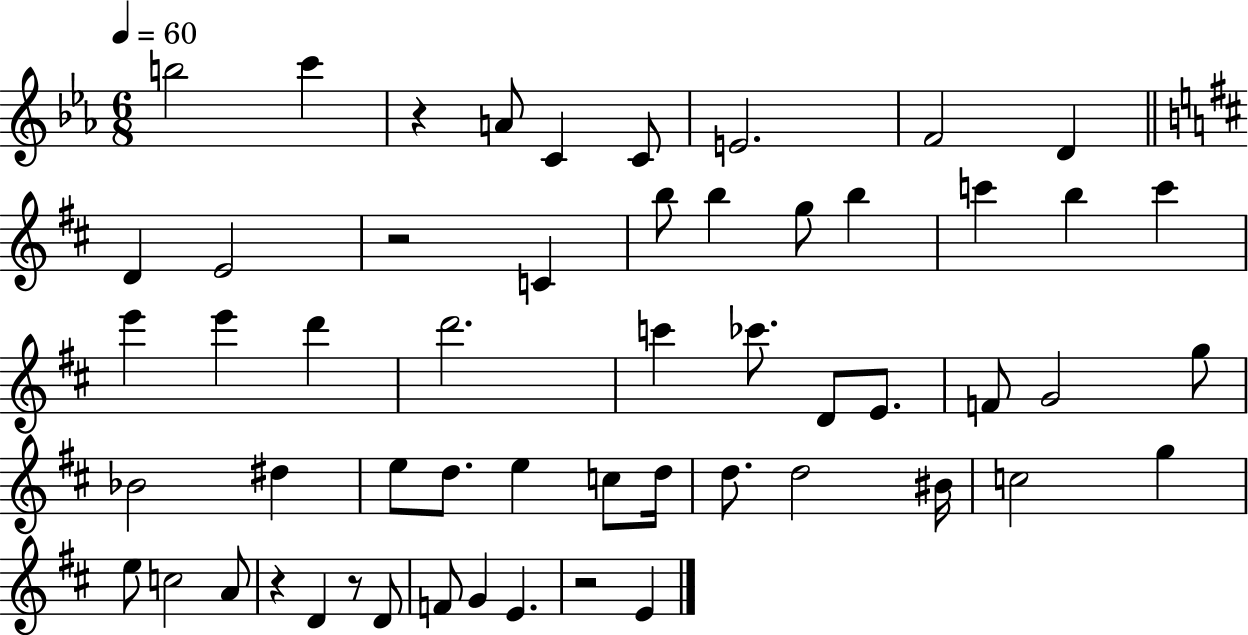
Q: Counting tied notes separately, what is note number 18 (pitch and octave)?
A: C6